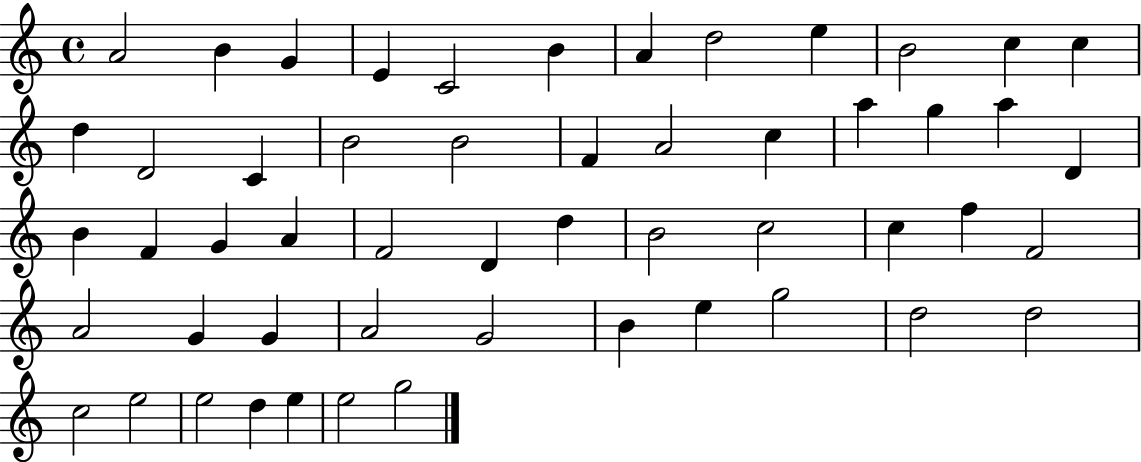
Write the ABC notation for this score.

X:1
T:
M:C
L:1/8
K:C
A4 B2 G2 | E2 C4 B2 | A2 d4 e2 | B4 c2 c2 |
d2 D4 C2 | B4 B4 | F2 A4 c2 | a2 g2 a2 D2 |
B2 F2 G2 A2 | F4 D2 d2 | B4 c4 | c2 f2 F4 |
A4 G2 G2 | A4 G4 | B2 e2 g4 | d4 d4 |
c4 e4 | e4 d2 e2 | e4 g4 |]